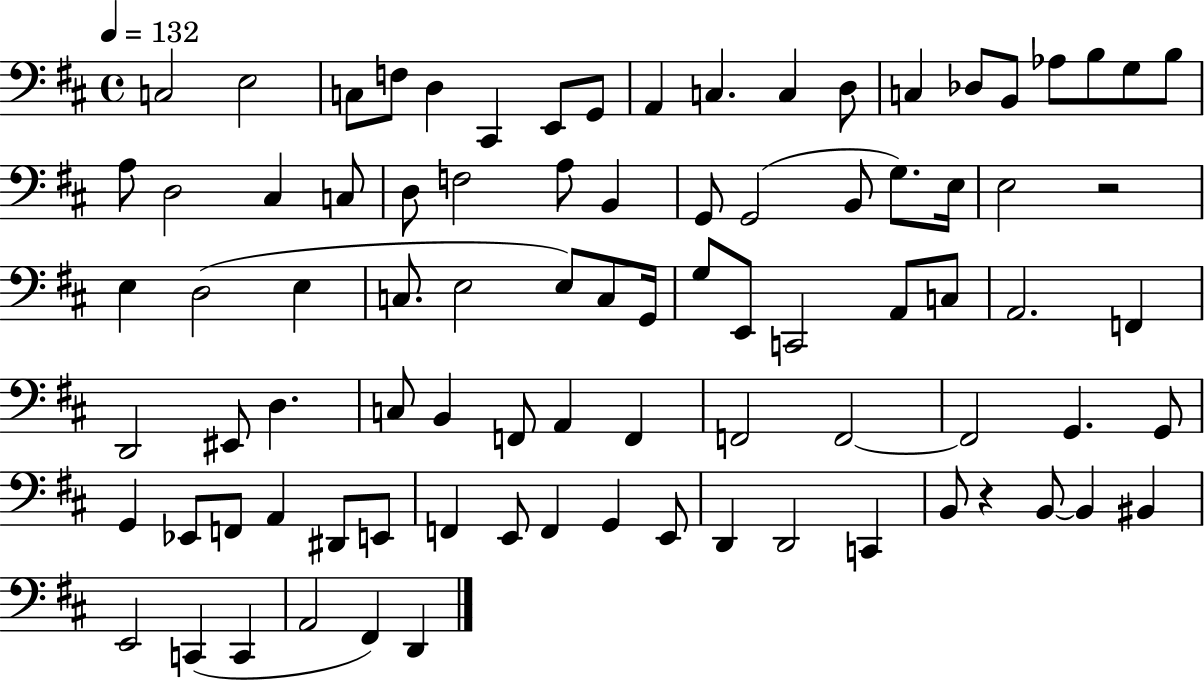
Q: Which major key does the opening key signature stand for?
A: D major